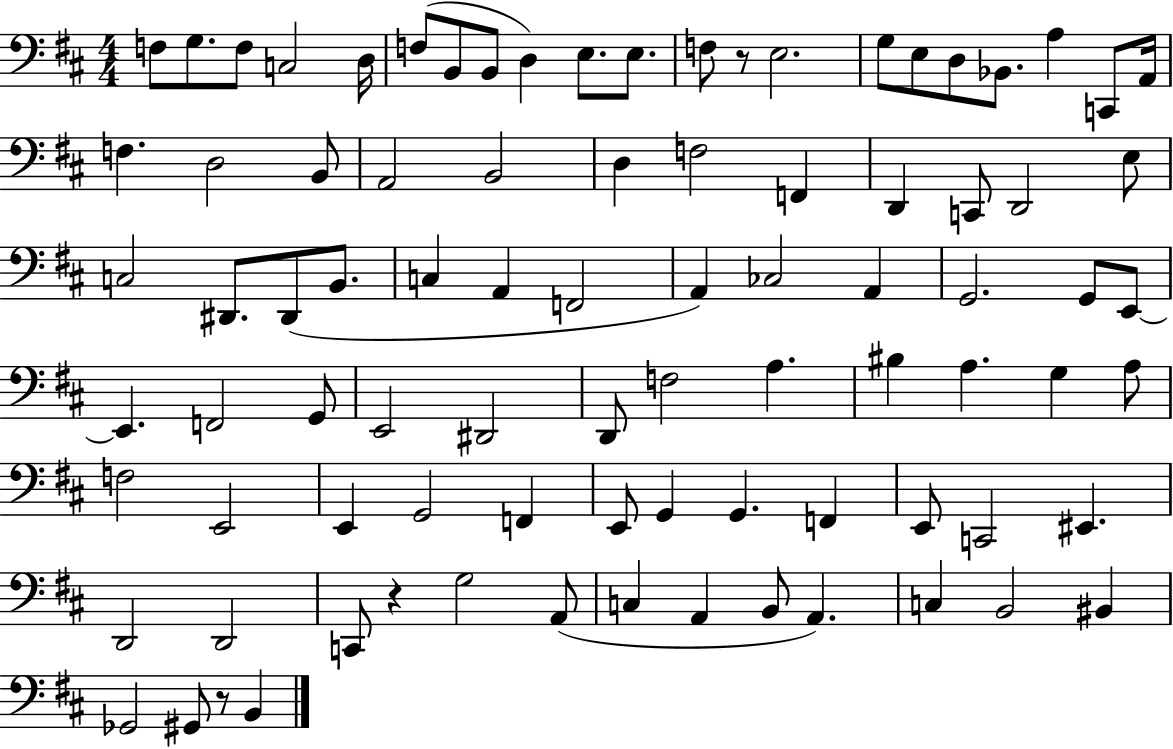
{
  \clef bass
  \numericTimeSignature
  \time 4/4
  \key d \major
  f8 g8. f8 c2 d16 | f8( b,8 b,8 d4) e8. e8. | f8 r8 e2. | g8 e8 d8 bes,8. a4 c,8 a,16 | \break f4. d2 b,8 | a,2 b,2 | d4 f2 f,4 | d,4 c,8 d,2 e8 | \break c2 dis,8. dis,8( b,8. | c4 a,4 f,2 | a,4) ces2 a,4 | g,2. g,8 e,8~ | \break e,4. f,2 g,8 | e,2 dis,2 | d,8 f2 a4. | bis4 a4. g4 a8 | \break f2 e,2 | e,4 g,2 f,4 | e,8 g,4 g,4. f,4 | e,8 c,2 eis,4. | \break d,2 d,2 | c,8 r4 g2 a,8( | c4 a,4 b,8 a,4.) | c4 b,2 bis,4 | \break ges,2 gis,8 r8 b,4 | \bar "|."
}